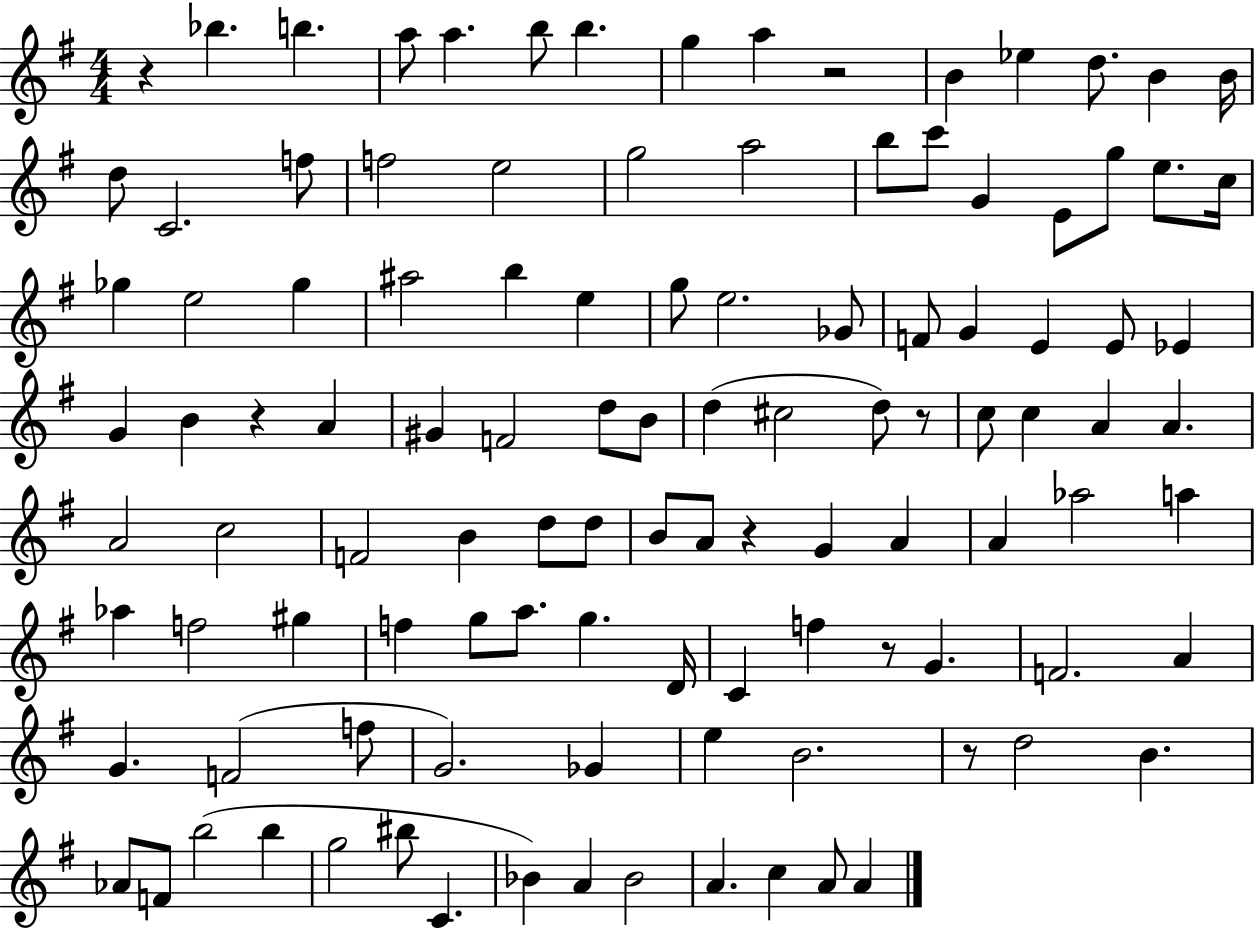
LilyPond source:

{
  \clef treble
  \numericTimeSignature
  \time 4/4
  \key g \major
  r4 bes''4. b''4. | a''8 a''4. b''8 b''4. | g''4 a''4 r2 | b'4 ees''4 d''8. b'4 b'16 | \break d''8 c'2. f''8 | f''2 e''2 | g''2 a''2 | b''8 c'''8 g'4 e'8 g''8 e''8. c''16 | \break ges''4 e''2 ges''4 | ais''2 b''4 e''4 | g''8 e''2. ges'8 | f'8 g'4 e'4 e'8 ees'4 | \break g'4 b'4 r4 a'4 | gis'4 f'2 d''8 b'8 | d''4( cis''2 d''8) r8 | c''8 c''4 a'4 a'4. | \break a'2 c''2 | f'2 b'4 d''8 d''8 | b'8 a'8 r4 g'4 a'4 | a'4 aes''2 a''4 | \break aes''4 f''2 gis''4 | f''4 g''8 a''8. g''4. d'16 | c'4 f''4 r8 g'4. | f'2. a'4 | \break g'4. f'2( f''8 | g'2.) ges'4 | e''4 b'2. | r8 d''2 b'4. | \break aes'8 f'8 b''2( b''4 | g''2 bis''8 c'4. | bes'4) a'4 bes'2 | a'4. c''4 a'8 a'4 | \break \bar "|."
}